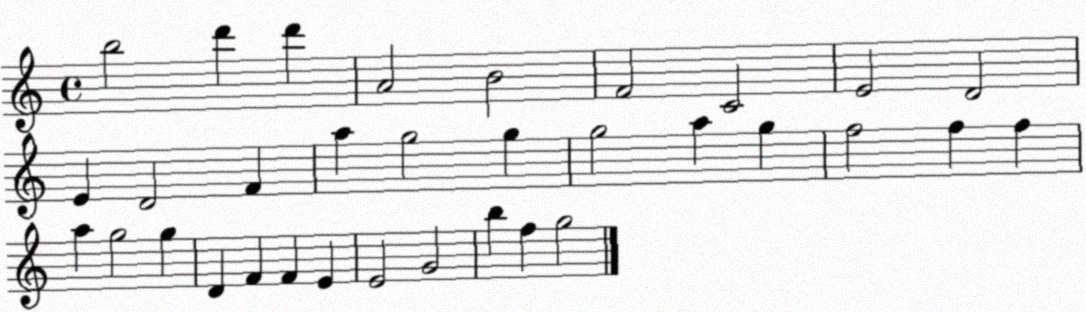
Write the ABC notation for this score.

X:1
T:
M:C
L:1/8
K:C
b4 d'2 d'2 | A4 B4 | F4 C4 | E4 D4 |
E2 D4 F2 | a2 g4 g2 | g4 a2 g2 | f4 f2 f2 |
a2 g4 g2 | D2 F2 F2 E2 | E4 G4 | b2 f2 g4 |]